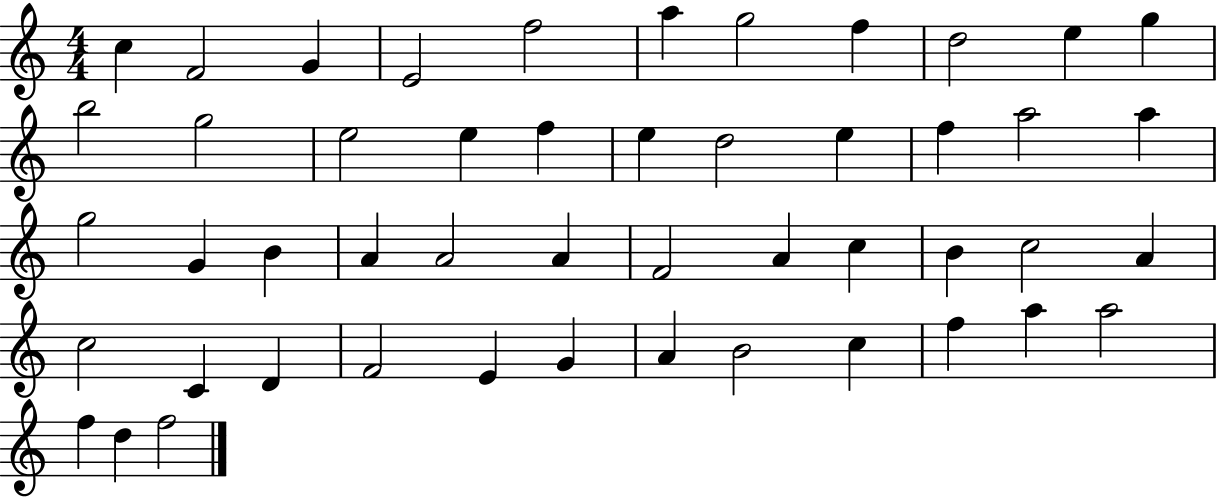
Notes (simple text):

C5/q F4/h G4/q E4/h F5/h A5/q G5/h F5/q D5/h E5/q G5/q B5/h G5/h E5/h E5/q F5/q E5/q D5/h E5/q F5/q A5/h A5/q G5/h G4/q B4/q A4/q A4/h A4/q F4/h A4/q C5/q B4/q C5/h A4/q C5/h C4/q D4/q F4/h E4/q G4/q A4/q B4/h C5/q F5/q A5/q A5/h F5/q D5/q F5/h